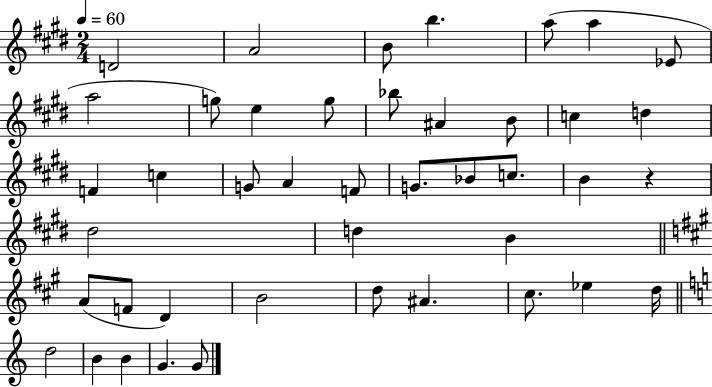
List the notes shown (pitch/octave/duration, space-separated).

D4/h A4/h B4/e B5/q. A5/e A5/q Eb4/e A5/h G5/e E5/q G5/e Bb5/e A#4/q B4/e C5/q D5/q F4/q C5/q G4/e A4/q F4/e G4/e. Bb4/e C5/e. B4/q R/q D#5/h D5/q B4/q A4/e F4/e D4/q B4/h D5/e A#4/q. C#5/e. Eb5/q D5/s D5/h B4/q B4/q G4/q. G4/e